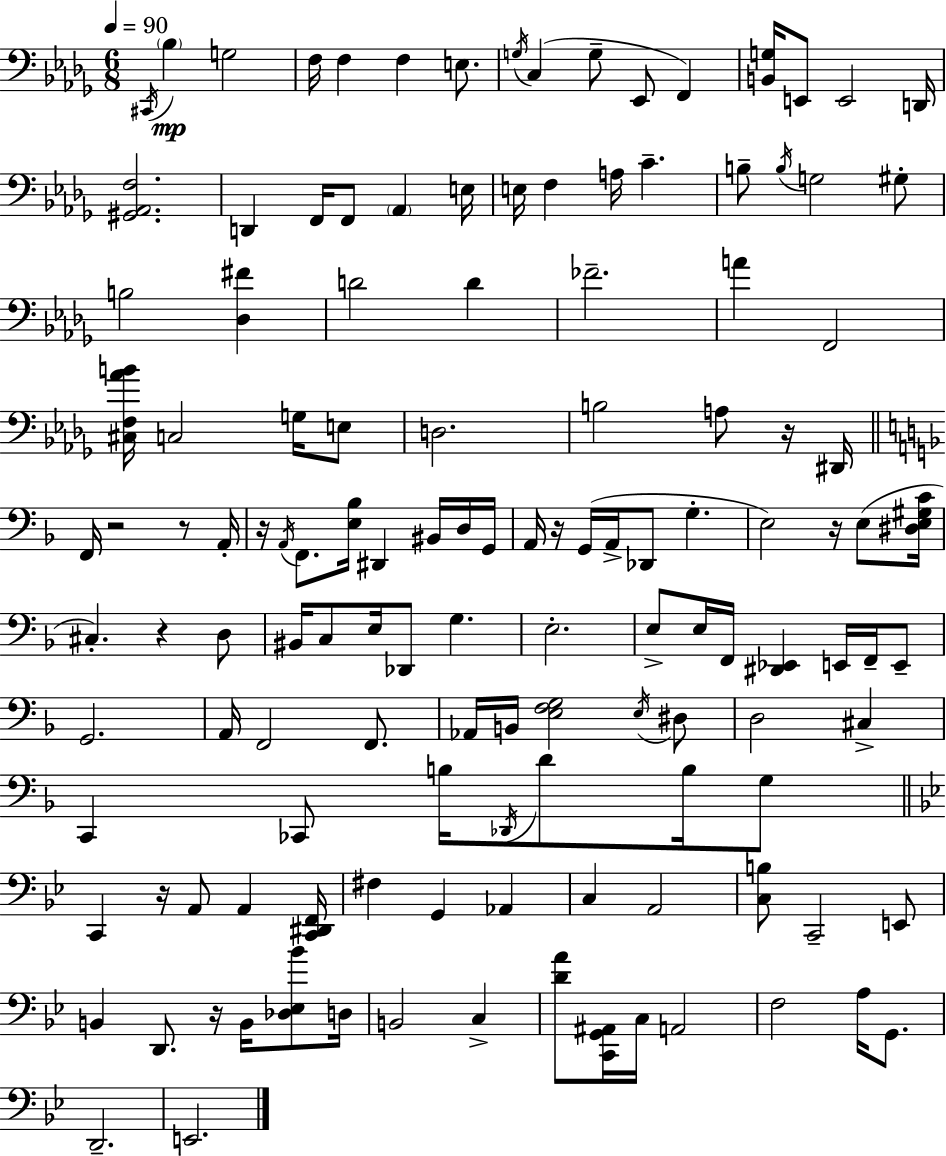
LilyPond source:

{
  \clef bass
  \numericTimeSignature
  \time 6/8
  \key bes \minor
  \tempo 4 = 90
  \acciaccatura { cis,16 }\mp \parenthesize bes4 g2 | f16 f4 f4 e8. | \acciaccatura { g16 }( c4 g8-- ees,8 f,4) | <b, g>16 e,8 e,2 d,16 | \break <gis, aes, f>2. | d,4 f,16 f,8 \parenthesize aes,4 e16 | e16 f4 a16 c'4.-- | b8-- \acciaccatura { b16 } g2 gis8-. | \break b2 <des fis'>4 | d'2 d'4 | fes'2.-- | a'4 f,2 | \break <cis f aes' b'>16 c2 g16 e8 | d2. | b2 a8 r16 dis,16 | \bar "||" \break \key d \minor f,16 r2 r8 a,16-. | r16 \acciaccatura { a,16 } f,8. <e bes>16 dis,4 bis,16 d16 g,16 | a,16 r16 g,16( a,16-> des,8 g4.-. | e2) r16 e8( <dis e gis c'>16 | \break cis4.-.) r4 d8 | bis,16 c8 e16 des,8 g4. | e2.-. | e8-> e16 f,16 <dis, ees,>4 e,16 f,16-- e,8-- | \break g,2. | a,16 f,2 f,8. | aes,16 b,16 <e f g>2 \acciaccatura { e16 } dis8 | d2 cis4-> | \break c,4 ces,8 b16 \acciaccatura { des,16 } d'8 b16 g8 | \bar "||" \break \key g \minor c,4 r16 a,8 a,4 <c, dis, f,>16 | fis4 g,4 aes,4 | c4 a,2 | <c b>8 c,2-- e,8 | \break b,4 d,8. r16 b,16 <des ees bes'>8 d16 | b,2 c4-> | <d' a'>8 <c, g, ais,>16 c16 a,2 | f2 a16 g,8. | \break d,2.-- | e,2. | \bar "|."
}